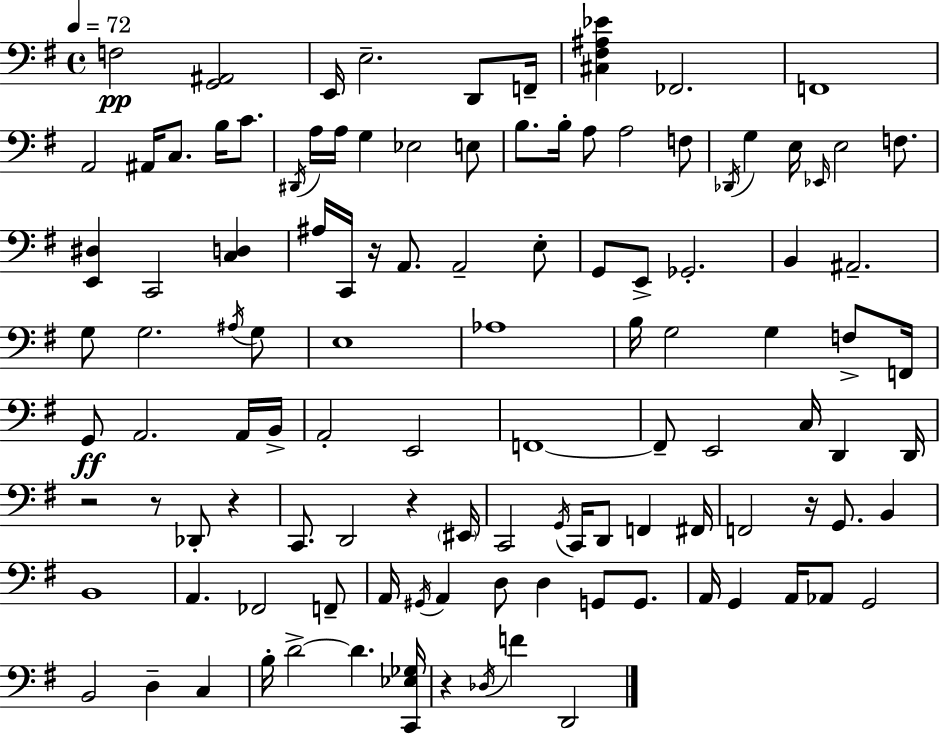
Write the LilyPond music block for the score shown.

{
  \clef bass
  \time 4/4
  \defaultTimeSignature
  \key g \major
  \tempo 4 = 72
  f2\pp <g, ais,>2 | e,16 e2.-- d,8 f,16-- | <cis fis ais ees'>4 fes,2. | f,1 | \break a,2 ais,16 c8. b16 c'8. | \acciaccatura { dis,16 } a16 a16 g4 ees2 e8 | b8. b16-. a8 a2 f8 | \acciaccatura { des,16 } g4 e16 \grace { ees,16 } e2 f8. | \break <e, dis>4 c,2 <c d>4 | ais16 c,16 r16 a,8. a,2-- e8-. | g,8 e,8-> ges,2.-. | b,4 ais,2.-- | \break g8 g2. \acciaccatura { ais16 } g8 | e1 | aes1 | b16 g2 g4 f8-> f,16 | \break g,8\ff a,2. a,16 b,16-> | a,2-. e,2 | f,1~ | f,8-- e,2 c16 d,4 d,16 | \break r2 r8 des,8-. r4 | c,8. d,2 r4 \parenthesize eis,16 | c,2 \acciaccatura { g,16 } c,16 d,8 f,4 fis,16 | f,2 r16 g,8. b,4 | \break b,1 | a,4. fes,2 f,8-- | a,16 \acciaccatura { gis,16 } a,4 d8 d4 g,8 g,8. | a,16 g,4 a,16 aes,8 g,2 | \break b,2 d4-- c4 | b16-. d'2->~ d'4. <c, ees ges>16 | r4 \acciaccatura { des16 } f'4 d,2 | \bar "|."
}